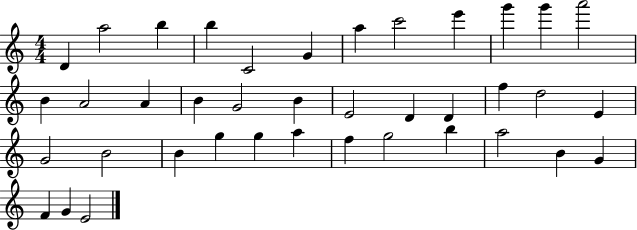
X:1
T:
M:4/4
L:1/8
K:C
D2 a4 b2 | b2 C4 G2 | a2 c'4 e'2 | g'2 g'2 a'4 |
B2 A4 A2 | B2 G4 B2 | E4 D2 D2 | f2 d4 E2 |
G4 B4 | B2 g2 g2 a2 | f2 g4 b2 | a4 B2 G2 |
F2 G2 E4 |]